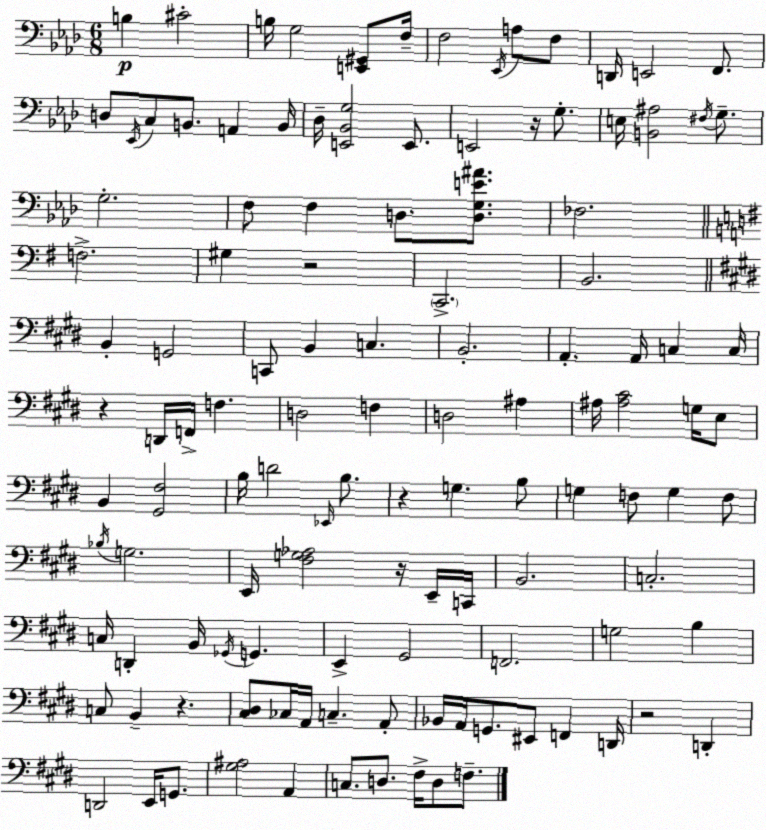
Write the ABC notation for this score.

X:1
T:
M:6/8
L:1/8
K:Ab clef=bass
!p!=B,2 .^C4 | =B,/2 G,4 [=E,,^G,,] !tenuto!F,/2 | F,4 {/E,,/2} =A, F, | =D,,/2 =E,,4 F,,3/2 |
=D, {/E,,/2} C, =B,,3/2 =A,,2 =B,,/2 | !tenuto!D,/2 [=E,,B,,G,]4 =E,,3/2 | =E,,4 z/2 .G,3/2 | =E,/2 [=B,,^A,]4 {/^F,/2} !tenuto!G,3/2 |
.G,6 | F, F,2 =D,3/2 [=D,G,=E^A]3/2 | _F,6 ||
K:G clef=bass
!accent!=F,6 | ^G,2 z4 | !accent!C,,6 | B,,6 ||
K:E clef=bass
.B,,2 =G,,4 | =C,, B,,2 =C,3 | .B,,6 | .A,,3 A,,/2 =C,2 =C,/2 |
z2 =D,,/2 !accent!=F,,/2 =F,3 | =D,4 =F,2 | =D,4 ^A,2 | ^A,/2 [^A,C]4 =G,/2 E, |
B,,2 [G,,F,]4 | B,/2 =D4 {_E,,/2} B,3/2 | z2 =G,3 B, | =G,2 =F, =G,2 =F, |
{/_B,/2} =G,6 | E,,/2 [F,=G,_A,]4 z/2 !tenuto!E,,/2 =C,,/2 | B,,6 | .=C,6 |
=C,/2 .=D,,2 B,,/2 {/_G,,/2} =G,,3 | !accent!E,,2 G,,4 | =F,,6 | =G,4 B,2 |
=C, !tenuto!B,,2 z3 | [C,D,] _C,/2 A,,/2 !tenuto!=C,3 .A,, | _B,,/2 A,,/2 =G,,3/2 ^E,, =F,,2 =D,,/2 | z4 .=D,,2 |
=D,,4 E,,/2 =G,,3/2 | [G,^A,]4 =A,,2 | =C,3/2 =D,3/2 !accent!F,/2 =D, !tenuto!=F,3/2 |]